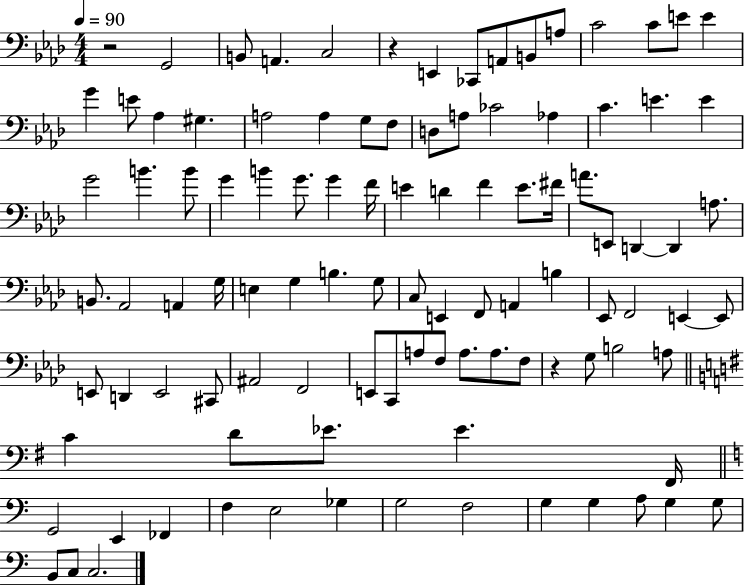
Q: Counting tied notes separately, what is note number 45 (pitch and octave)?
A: D2